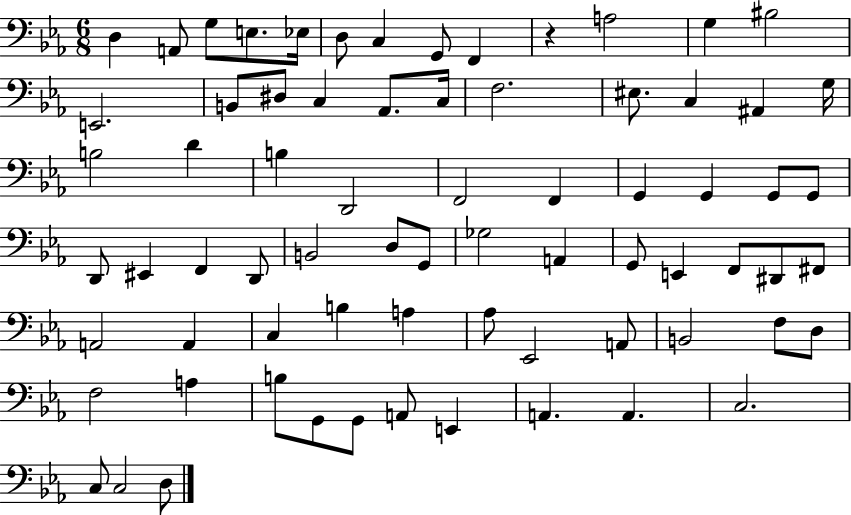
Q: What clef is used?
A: bass